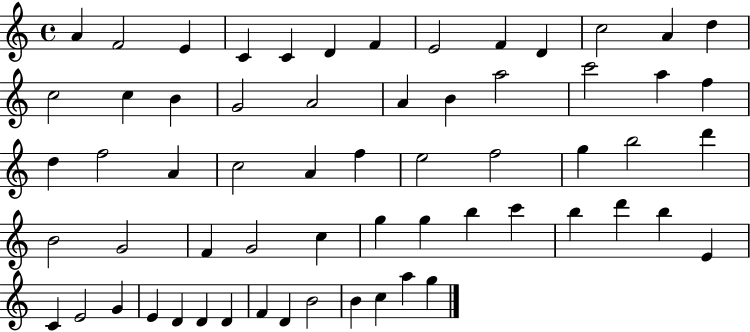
A4/q F4/h E4/q C4/q C4/q D4/q F4/q E4/h F4/q D4/q C5/h A4/q D5/q C5/h C5/q B4/q G4/h A4/h A4/q B4/q A5/h C6/h A5/q F5/q D5/q F5/h A4/q C5/h A4/q F5/q E5/h F5/h G5/q B5/h D6/q B4/h G4/h F4/q G4/h C5/q G5/q G5/q B5/q C6/q B5/q D6/q B5/q E4/q C4/q E4/h G4/q E4/q D4/q D4/q D4/q F4/q D4/q B4/h B4/q C5/q A5/q G5/q